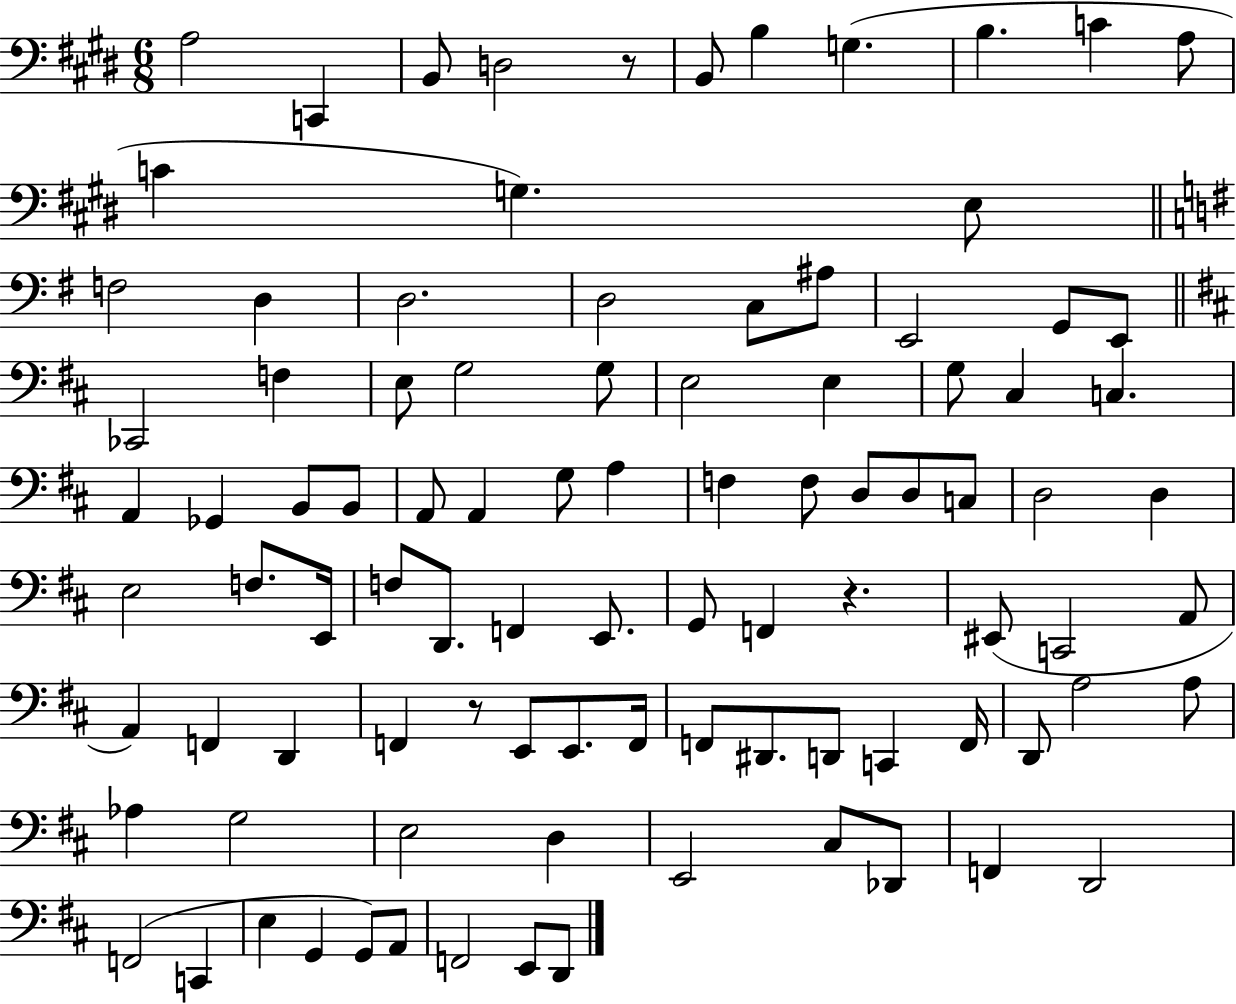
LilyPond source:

{
  \clef bass
  \numericTimeSignature
  \time 6/8
  \key e \major
  a2 c,4 | b,8 d2 r8 | b,8 b4 g4.( | b4. c'4 a8 | \break c'4 g4.) e8 | \bar "||" \break \key g \major f2 d4 | d2. | d2 c8 ais8 | e,2 g,8 e,8 | \break \bar "||" \break \key d \major ces,2 f4 | e8 g2 g8 | e2 e4 | g8 cis4 c4. | \break a,4 ges,4 b,8 b,8 | a,8 a,4 g8 a4 | f4 f8 d8 d8 c8 | d2 d4 | \break e2 f8. e,16 | f8 d,8. f,4 e,8. | g,8 f,4 r4. | eis,8( c,2 a,8 | \break a,4) f,4 d,4 | f,4 r8 e,8 e,8. f,16 | f,8 dis,8. d,8 c,4 f,16 | d,8 a2 a8 | \break aes4 g2 | e2 d4 | e,2 cis8 des,8 | f,4 d,2 | \break f,2( c,4 | e4 g,4 g,8) a,8 | f,2 e,8 d,8 | \bar "|."
}